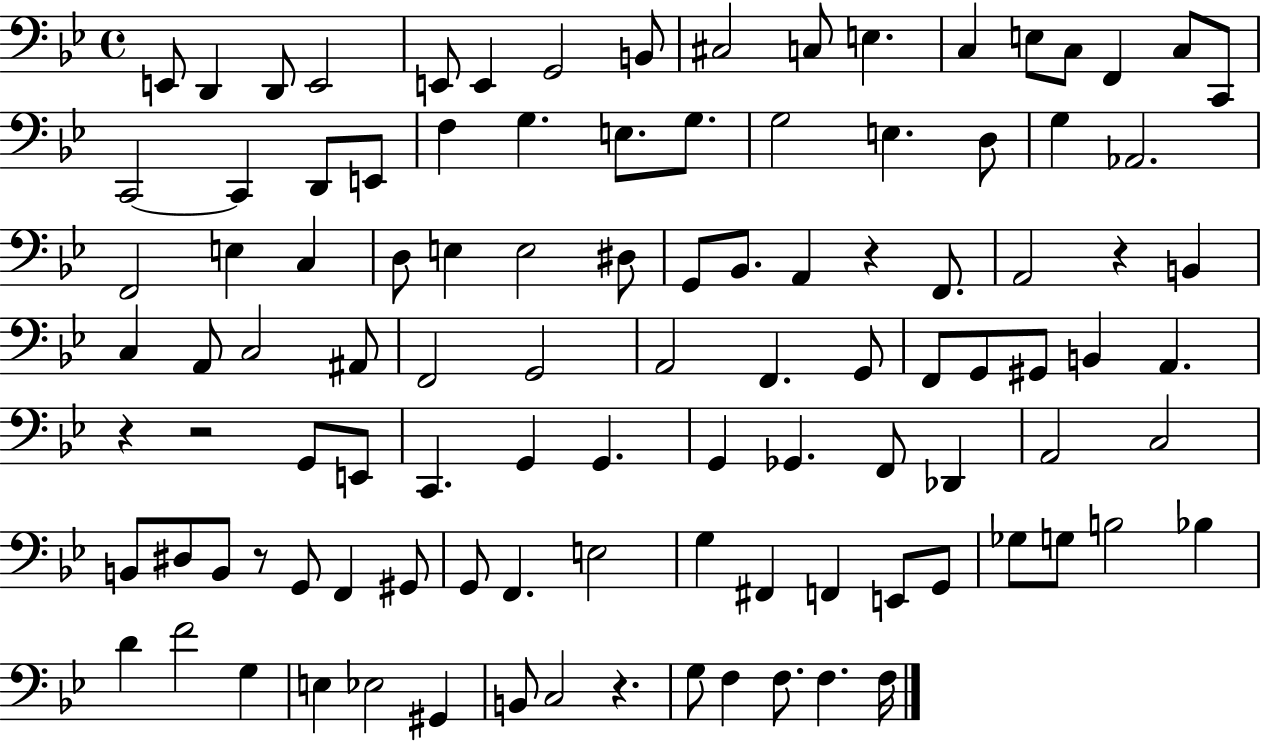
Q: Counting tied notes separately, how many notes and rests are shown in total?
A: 105